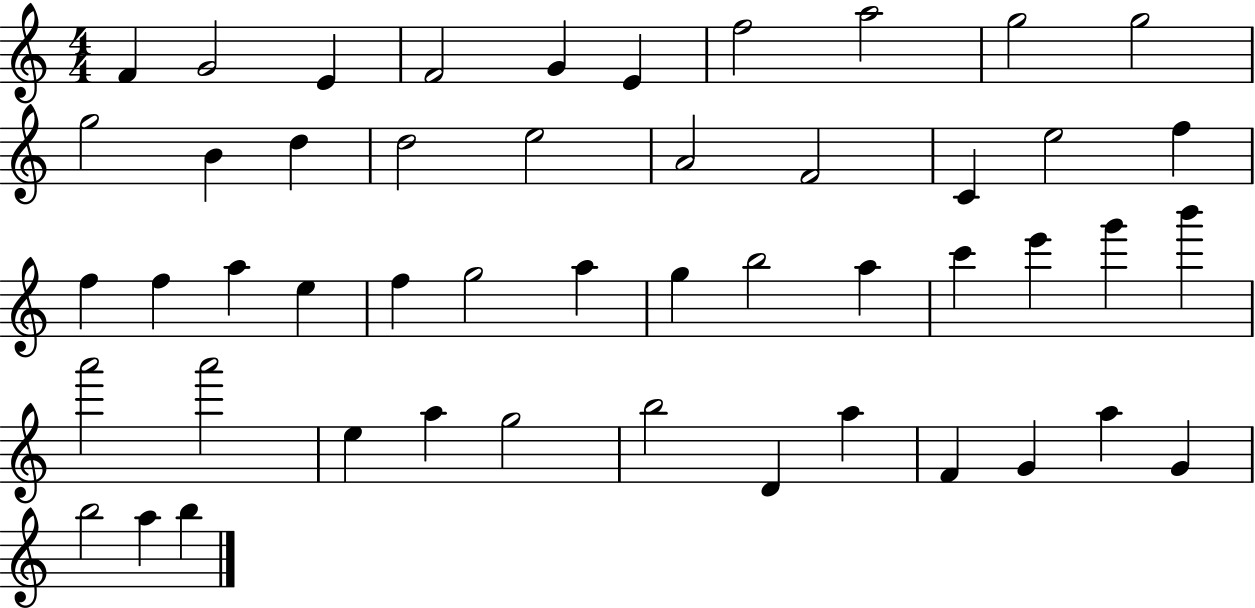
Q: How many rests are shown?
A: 0